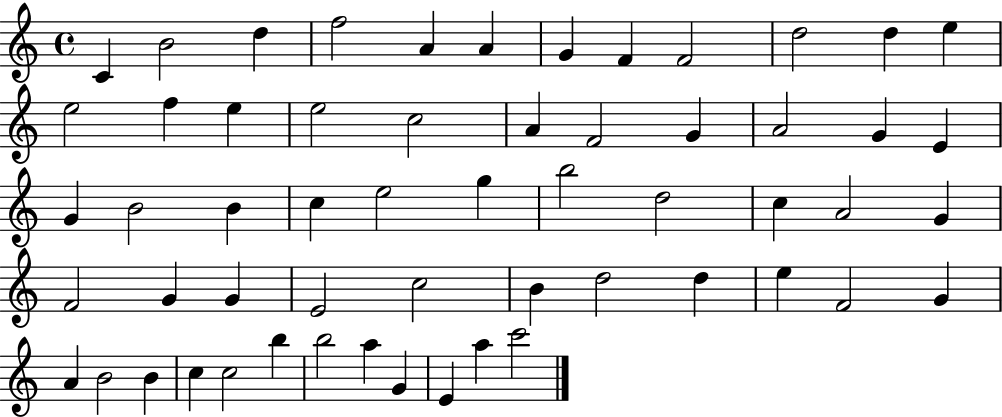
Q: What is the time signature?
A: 4/4